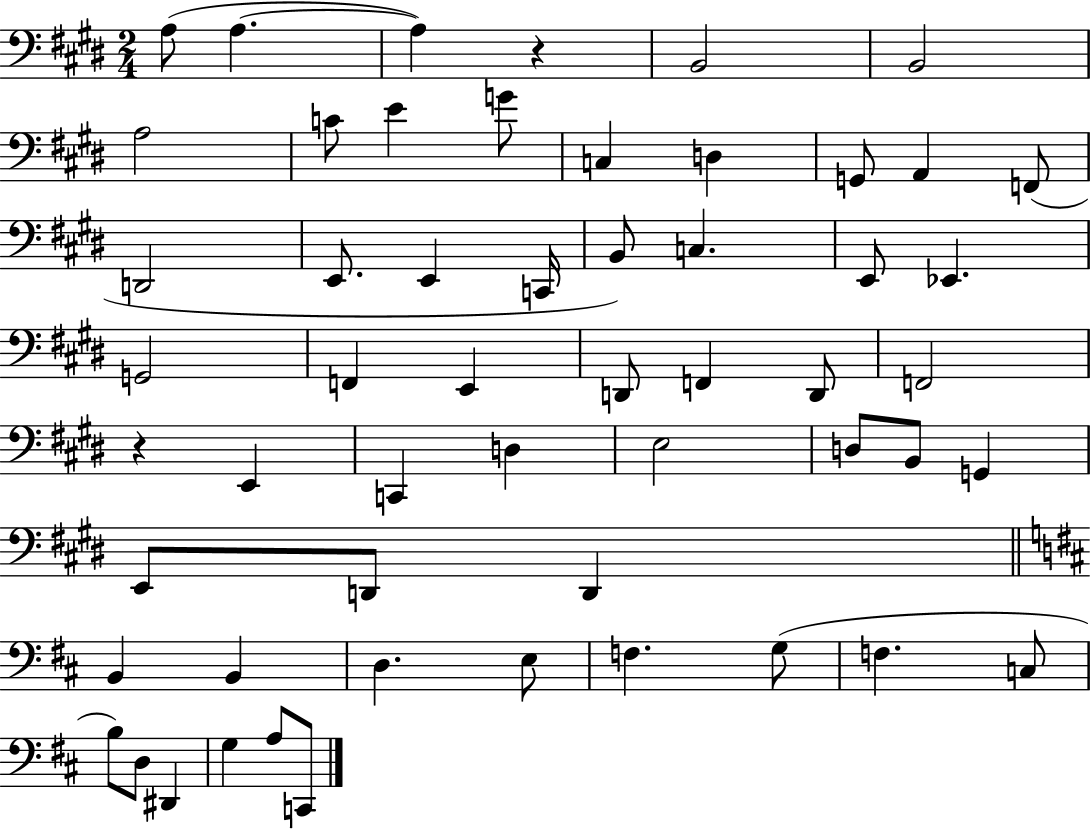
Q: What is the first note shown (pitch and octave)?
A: A3